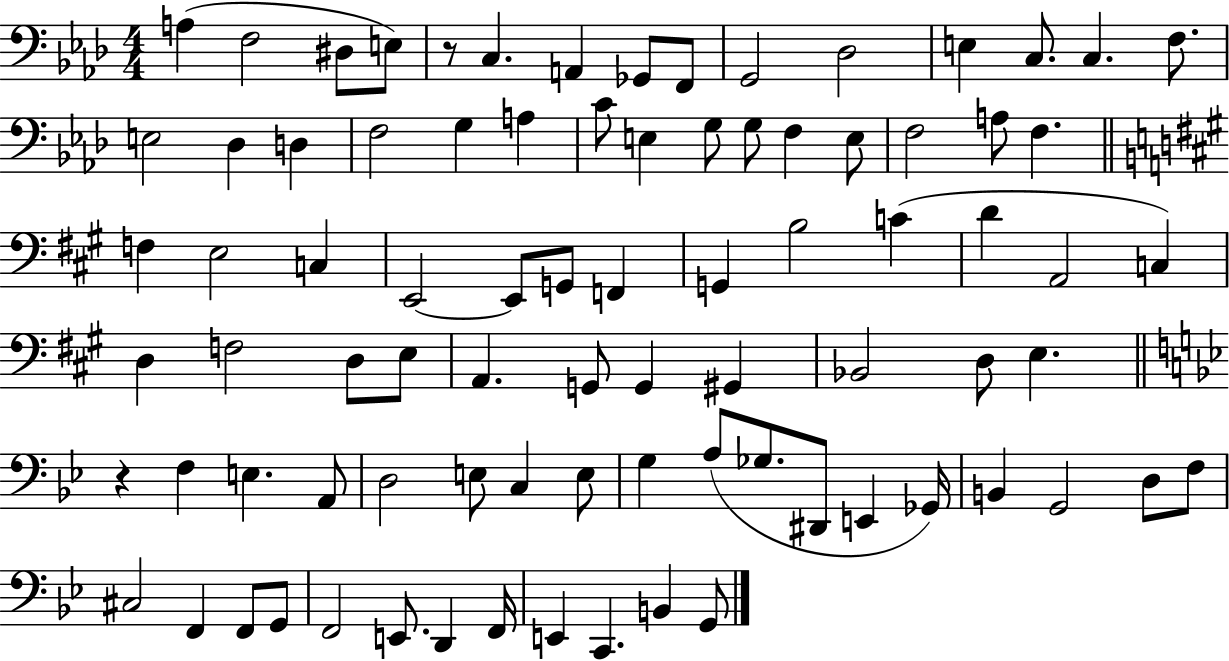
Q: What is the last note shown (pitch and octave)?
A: G2